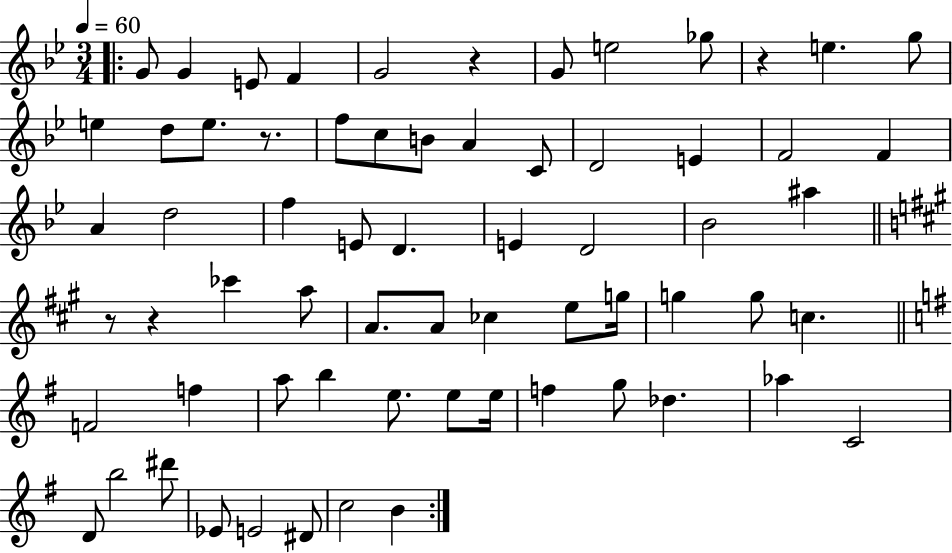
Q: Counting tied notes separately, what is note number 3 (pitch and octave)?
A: E4